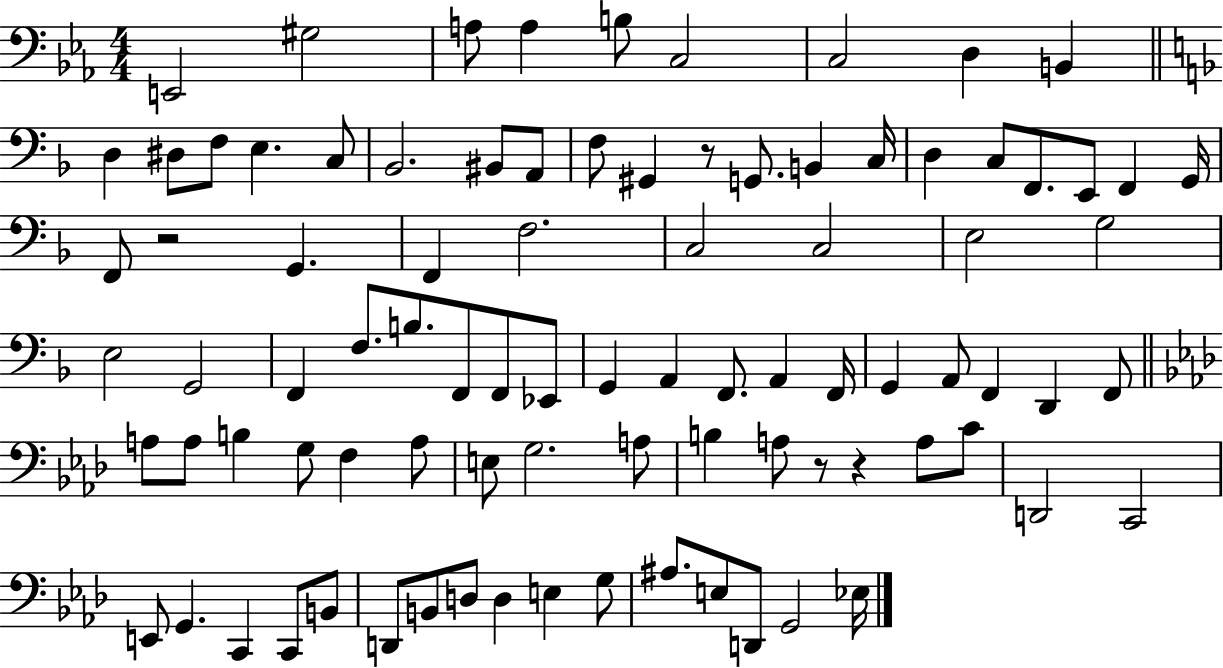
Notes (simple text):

E2/h G#3/h A3/e A3/q B3/e C3/h C3/h D3/q B2/q D3/q D#3/e F3/e E3/q. C3/e Bb2/h. B#2/e A2/e F3/e G#2/q R/e G2/e. B2/q C3/s D3/q C3/e F2/e. E2/e F2/q G2/s F2/e R/h G2/q. F2/q F3/h. C3/h C3/h E3/h G3/h E3/h G2/h F2/q F3/e. B3/e. F2/e F2/e Eb2/e G2/q A2/q F2/e. A2/q F2/s G2/q A2/e F2/q D2/q F2/e A3/e A3/e B3/q G3/e F3/q A3/e E3/e G3/h. A3/e B3/q A3/e R/e R/q A3/e C4/e D2/h C2/h E2/e G2/q. C2/q C2/e B2/e D2/e B2/e D3/e D3/q E3/q G3/e A#3/e. E3/e D2/e G2/h Eb3/s